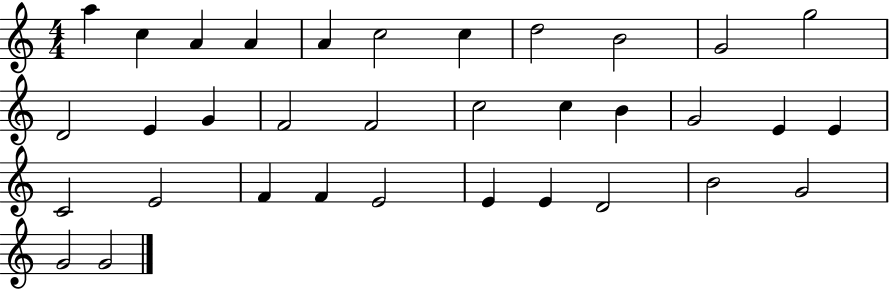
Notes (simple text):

A5/q C5/q A4/q A4/q A4/q C5/h C5/q D5/h B4/h G4/h G5/h D4/h E4/q G4/q F4/h F4/h C5/h C5/q B4/q G4/h E4/q E4/q C4/h E4/h F4/q F4/q E4/h E4/q E4/q D4/h B4/h G4/h G4/h G4/h